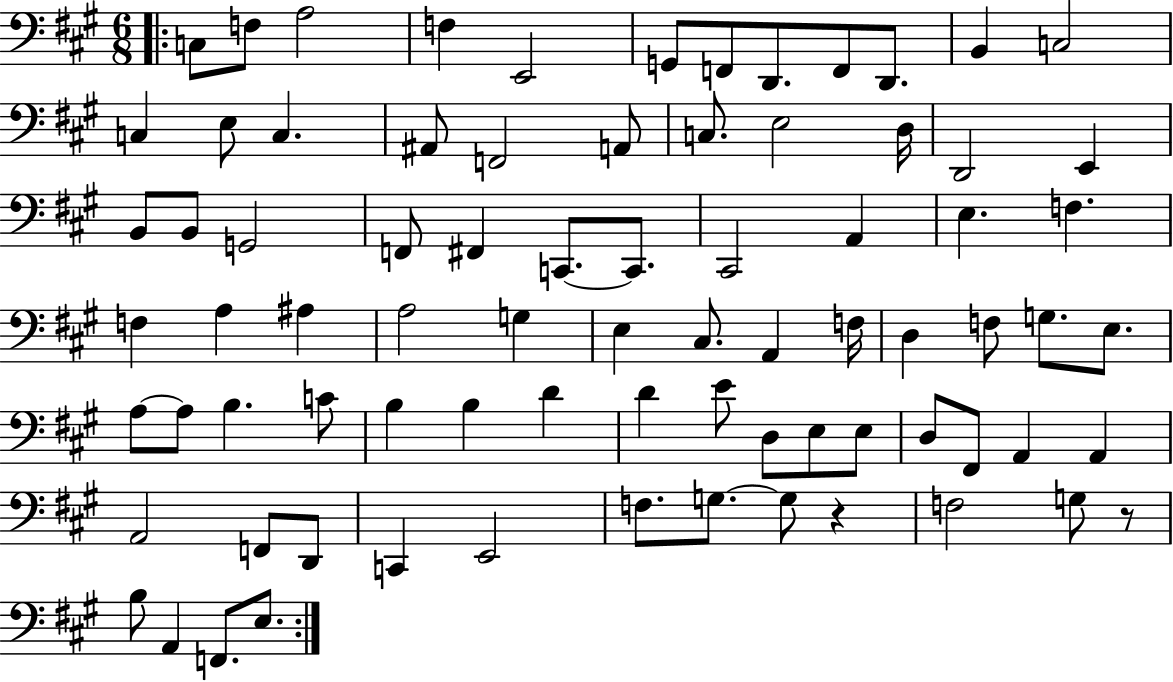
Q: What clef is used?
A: bass